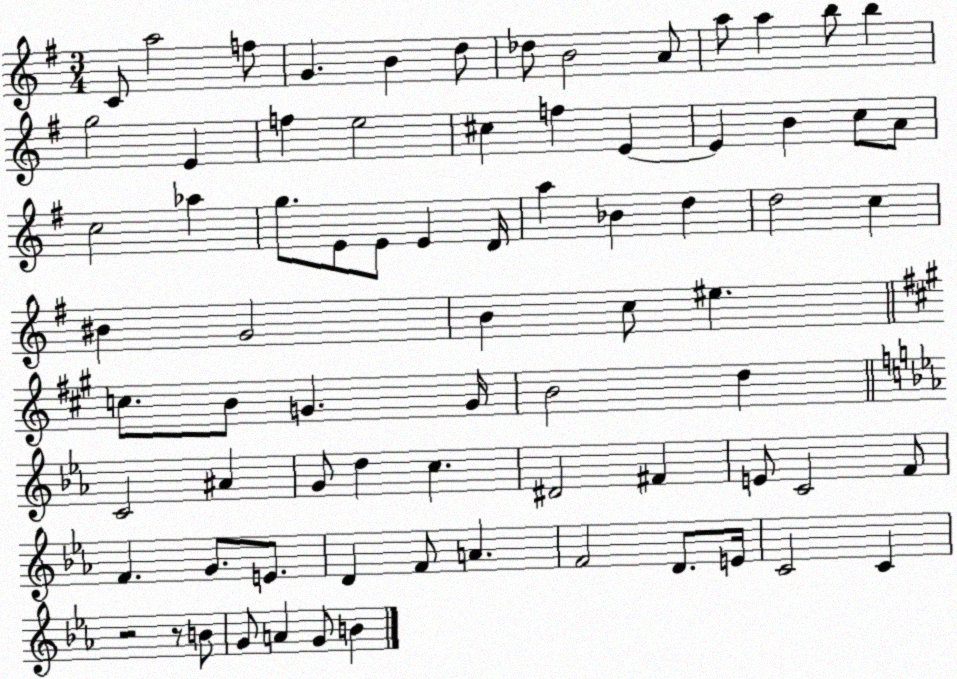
X:1
T:
M:3/4
L:1/8
K:G
C a4 =f | G3 B2 d | _d B4 A | a a2 b b2 |
g4 E2 | =f2 e4 | ^c2 =f2 E2- | E2 B2 c A |
c4 _a2 | g3/2 E E E2 D/2 | a2 _B2 d2 | d4 c2 |
^B2 G4 | B2 c ^e3 ||
K:A
=c3/2 B =G3 =G/2 | B4 d2 ||
K:Eb
C4 ^A2 | G d2 c3 | ^D4 ^F2 | =E C4 F |
F3 G3/2 =E3/2 | D2 F =A3 | F4 D3/2 =E/2 | C4 C2 |
z4 z =B | G =A2 G =B2 |]